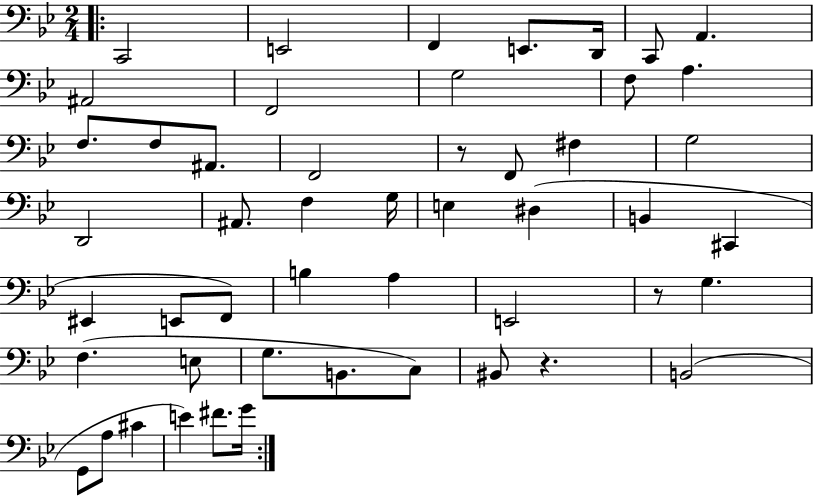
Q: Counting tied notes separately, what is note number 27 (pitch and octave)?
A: C#2